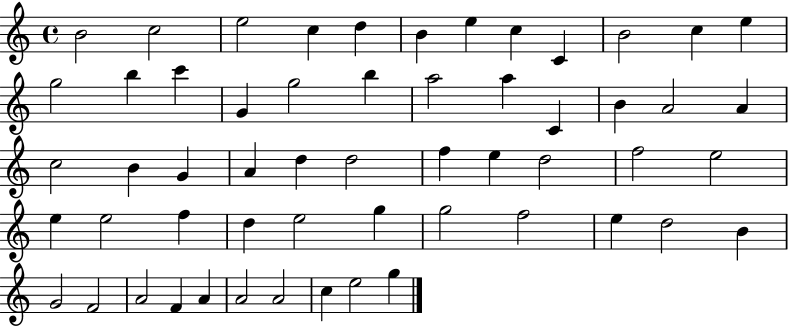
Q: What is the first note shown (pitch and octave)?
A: B4